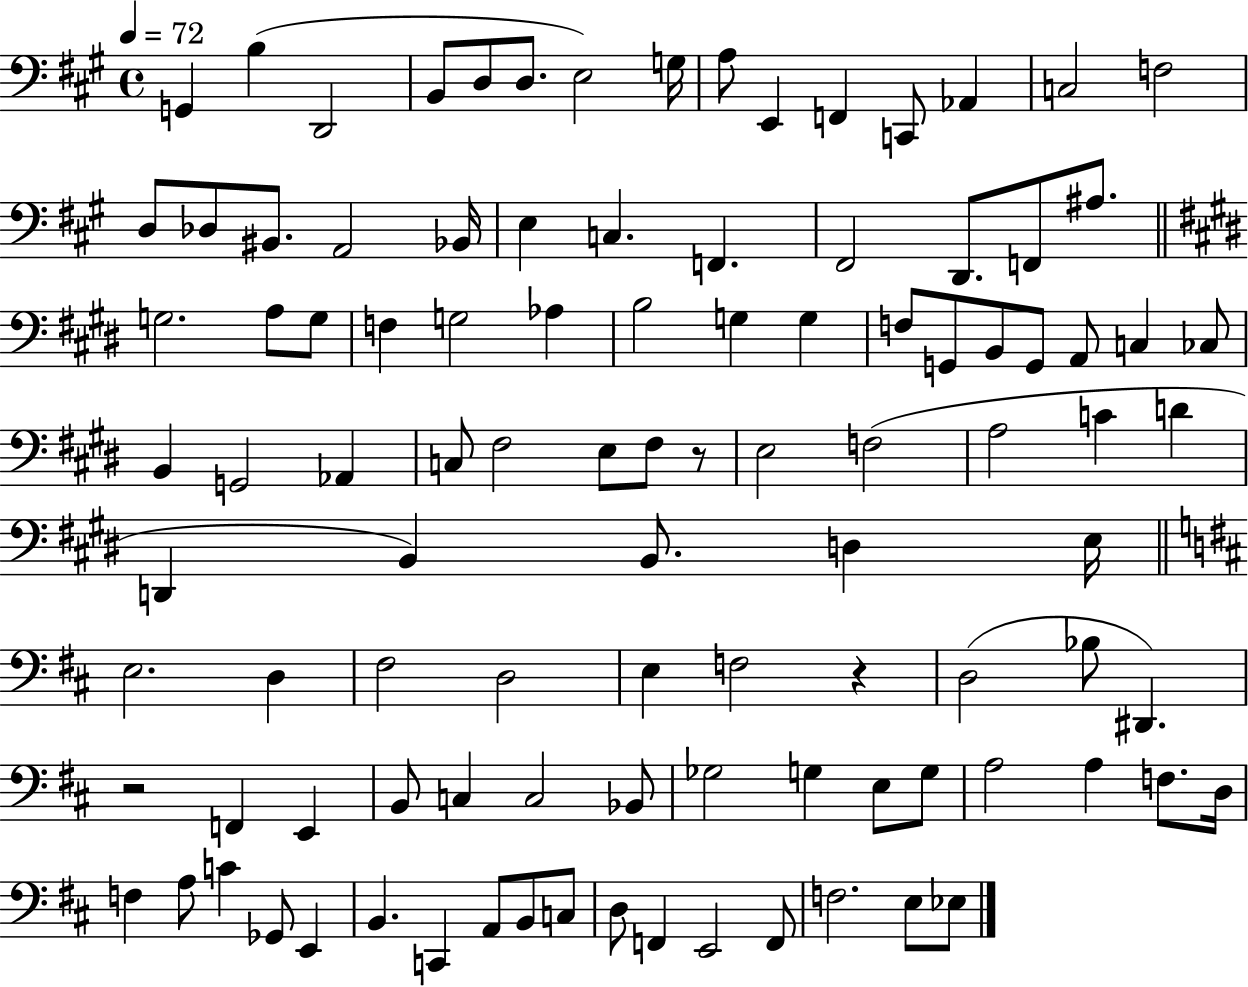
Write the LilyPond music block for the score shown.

{
  \clef bass
  \time 4/4
  \defaultTimeSignature
  \key a \major
  \tempo 4 = 72
  g,4 b4( d,2 | b,8 d8 d8. e2) g16 | a8 e,4 f,4 c,8 aes,4 | c2 f2 | \break d8 des8 bis,8. a,2 bes,16 | e4 c4. f,4. | fis,2 d,8. f,8 ais8. | \bar "||" \break \key e \major g2. a8 g8 | f4 g2 aes4 | b2 g4 g4 | f8 g,8 b,8 g,8 a,8 c4 ces8 | \break b,4 g,2 aes,4 | c8 fis2 e8 fis8 r8 | e2 f2( | a2 c'4 d'4 | \break d,4 b,4) b,8. d4 e16 | \bar "||" \break \key d \major e2. d4 | fis2 d2 | e4 f2 r4 | d2( bes8 dis,4.) | \break r2 f,4 e,4 | b,8 c4 c2 bes,8 | ges2 g4 e8 g8 | a2 a4 f8. d16 | \break f4 a8 c'4 ges,8 e,4 | b,4. c,4 a,8 b,8 c8 | d8 f,4 e,2 f,8 | f2. e8 ees8 | \break \bar "|."
}